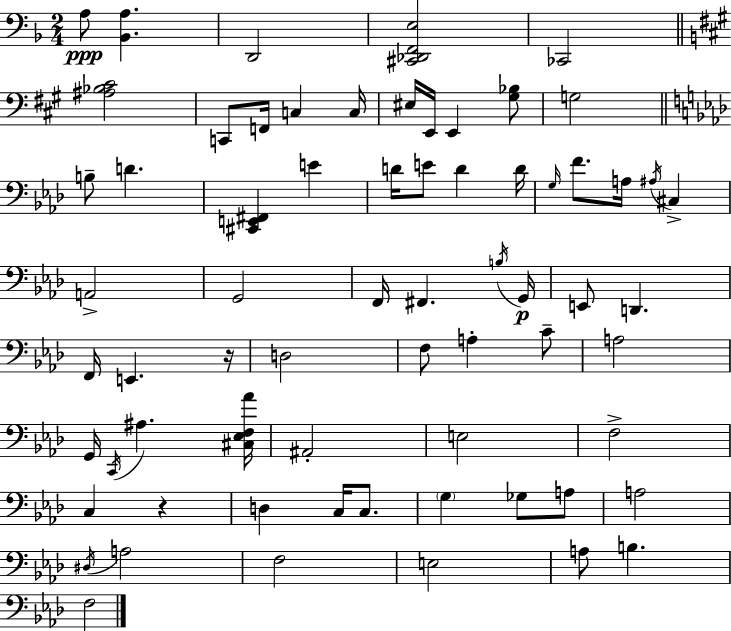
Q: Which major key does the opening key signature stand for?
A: F major